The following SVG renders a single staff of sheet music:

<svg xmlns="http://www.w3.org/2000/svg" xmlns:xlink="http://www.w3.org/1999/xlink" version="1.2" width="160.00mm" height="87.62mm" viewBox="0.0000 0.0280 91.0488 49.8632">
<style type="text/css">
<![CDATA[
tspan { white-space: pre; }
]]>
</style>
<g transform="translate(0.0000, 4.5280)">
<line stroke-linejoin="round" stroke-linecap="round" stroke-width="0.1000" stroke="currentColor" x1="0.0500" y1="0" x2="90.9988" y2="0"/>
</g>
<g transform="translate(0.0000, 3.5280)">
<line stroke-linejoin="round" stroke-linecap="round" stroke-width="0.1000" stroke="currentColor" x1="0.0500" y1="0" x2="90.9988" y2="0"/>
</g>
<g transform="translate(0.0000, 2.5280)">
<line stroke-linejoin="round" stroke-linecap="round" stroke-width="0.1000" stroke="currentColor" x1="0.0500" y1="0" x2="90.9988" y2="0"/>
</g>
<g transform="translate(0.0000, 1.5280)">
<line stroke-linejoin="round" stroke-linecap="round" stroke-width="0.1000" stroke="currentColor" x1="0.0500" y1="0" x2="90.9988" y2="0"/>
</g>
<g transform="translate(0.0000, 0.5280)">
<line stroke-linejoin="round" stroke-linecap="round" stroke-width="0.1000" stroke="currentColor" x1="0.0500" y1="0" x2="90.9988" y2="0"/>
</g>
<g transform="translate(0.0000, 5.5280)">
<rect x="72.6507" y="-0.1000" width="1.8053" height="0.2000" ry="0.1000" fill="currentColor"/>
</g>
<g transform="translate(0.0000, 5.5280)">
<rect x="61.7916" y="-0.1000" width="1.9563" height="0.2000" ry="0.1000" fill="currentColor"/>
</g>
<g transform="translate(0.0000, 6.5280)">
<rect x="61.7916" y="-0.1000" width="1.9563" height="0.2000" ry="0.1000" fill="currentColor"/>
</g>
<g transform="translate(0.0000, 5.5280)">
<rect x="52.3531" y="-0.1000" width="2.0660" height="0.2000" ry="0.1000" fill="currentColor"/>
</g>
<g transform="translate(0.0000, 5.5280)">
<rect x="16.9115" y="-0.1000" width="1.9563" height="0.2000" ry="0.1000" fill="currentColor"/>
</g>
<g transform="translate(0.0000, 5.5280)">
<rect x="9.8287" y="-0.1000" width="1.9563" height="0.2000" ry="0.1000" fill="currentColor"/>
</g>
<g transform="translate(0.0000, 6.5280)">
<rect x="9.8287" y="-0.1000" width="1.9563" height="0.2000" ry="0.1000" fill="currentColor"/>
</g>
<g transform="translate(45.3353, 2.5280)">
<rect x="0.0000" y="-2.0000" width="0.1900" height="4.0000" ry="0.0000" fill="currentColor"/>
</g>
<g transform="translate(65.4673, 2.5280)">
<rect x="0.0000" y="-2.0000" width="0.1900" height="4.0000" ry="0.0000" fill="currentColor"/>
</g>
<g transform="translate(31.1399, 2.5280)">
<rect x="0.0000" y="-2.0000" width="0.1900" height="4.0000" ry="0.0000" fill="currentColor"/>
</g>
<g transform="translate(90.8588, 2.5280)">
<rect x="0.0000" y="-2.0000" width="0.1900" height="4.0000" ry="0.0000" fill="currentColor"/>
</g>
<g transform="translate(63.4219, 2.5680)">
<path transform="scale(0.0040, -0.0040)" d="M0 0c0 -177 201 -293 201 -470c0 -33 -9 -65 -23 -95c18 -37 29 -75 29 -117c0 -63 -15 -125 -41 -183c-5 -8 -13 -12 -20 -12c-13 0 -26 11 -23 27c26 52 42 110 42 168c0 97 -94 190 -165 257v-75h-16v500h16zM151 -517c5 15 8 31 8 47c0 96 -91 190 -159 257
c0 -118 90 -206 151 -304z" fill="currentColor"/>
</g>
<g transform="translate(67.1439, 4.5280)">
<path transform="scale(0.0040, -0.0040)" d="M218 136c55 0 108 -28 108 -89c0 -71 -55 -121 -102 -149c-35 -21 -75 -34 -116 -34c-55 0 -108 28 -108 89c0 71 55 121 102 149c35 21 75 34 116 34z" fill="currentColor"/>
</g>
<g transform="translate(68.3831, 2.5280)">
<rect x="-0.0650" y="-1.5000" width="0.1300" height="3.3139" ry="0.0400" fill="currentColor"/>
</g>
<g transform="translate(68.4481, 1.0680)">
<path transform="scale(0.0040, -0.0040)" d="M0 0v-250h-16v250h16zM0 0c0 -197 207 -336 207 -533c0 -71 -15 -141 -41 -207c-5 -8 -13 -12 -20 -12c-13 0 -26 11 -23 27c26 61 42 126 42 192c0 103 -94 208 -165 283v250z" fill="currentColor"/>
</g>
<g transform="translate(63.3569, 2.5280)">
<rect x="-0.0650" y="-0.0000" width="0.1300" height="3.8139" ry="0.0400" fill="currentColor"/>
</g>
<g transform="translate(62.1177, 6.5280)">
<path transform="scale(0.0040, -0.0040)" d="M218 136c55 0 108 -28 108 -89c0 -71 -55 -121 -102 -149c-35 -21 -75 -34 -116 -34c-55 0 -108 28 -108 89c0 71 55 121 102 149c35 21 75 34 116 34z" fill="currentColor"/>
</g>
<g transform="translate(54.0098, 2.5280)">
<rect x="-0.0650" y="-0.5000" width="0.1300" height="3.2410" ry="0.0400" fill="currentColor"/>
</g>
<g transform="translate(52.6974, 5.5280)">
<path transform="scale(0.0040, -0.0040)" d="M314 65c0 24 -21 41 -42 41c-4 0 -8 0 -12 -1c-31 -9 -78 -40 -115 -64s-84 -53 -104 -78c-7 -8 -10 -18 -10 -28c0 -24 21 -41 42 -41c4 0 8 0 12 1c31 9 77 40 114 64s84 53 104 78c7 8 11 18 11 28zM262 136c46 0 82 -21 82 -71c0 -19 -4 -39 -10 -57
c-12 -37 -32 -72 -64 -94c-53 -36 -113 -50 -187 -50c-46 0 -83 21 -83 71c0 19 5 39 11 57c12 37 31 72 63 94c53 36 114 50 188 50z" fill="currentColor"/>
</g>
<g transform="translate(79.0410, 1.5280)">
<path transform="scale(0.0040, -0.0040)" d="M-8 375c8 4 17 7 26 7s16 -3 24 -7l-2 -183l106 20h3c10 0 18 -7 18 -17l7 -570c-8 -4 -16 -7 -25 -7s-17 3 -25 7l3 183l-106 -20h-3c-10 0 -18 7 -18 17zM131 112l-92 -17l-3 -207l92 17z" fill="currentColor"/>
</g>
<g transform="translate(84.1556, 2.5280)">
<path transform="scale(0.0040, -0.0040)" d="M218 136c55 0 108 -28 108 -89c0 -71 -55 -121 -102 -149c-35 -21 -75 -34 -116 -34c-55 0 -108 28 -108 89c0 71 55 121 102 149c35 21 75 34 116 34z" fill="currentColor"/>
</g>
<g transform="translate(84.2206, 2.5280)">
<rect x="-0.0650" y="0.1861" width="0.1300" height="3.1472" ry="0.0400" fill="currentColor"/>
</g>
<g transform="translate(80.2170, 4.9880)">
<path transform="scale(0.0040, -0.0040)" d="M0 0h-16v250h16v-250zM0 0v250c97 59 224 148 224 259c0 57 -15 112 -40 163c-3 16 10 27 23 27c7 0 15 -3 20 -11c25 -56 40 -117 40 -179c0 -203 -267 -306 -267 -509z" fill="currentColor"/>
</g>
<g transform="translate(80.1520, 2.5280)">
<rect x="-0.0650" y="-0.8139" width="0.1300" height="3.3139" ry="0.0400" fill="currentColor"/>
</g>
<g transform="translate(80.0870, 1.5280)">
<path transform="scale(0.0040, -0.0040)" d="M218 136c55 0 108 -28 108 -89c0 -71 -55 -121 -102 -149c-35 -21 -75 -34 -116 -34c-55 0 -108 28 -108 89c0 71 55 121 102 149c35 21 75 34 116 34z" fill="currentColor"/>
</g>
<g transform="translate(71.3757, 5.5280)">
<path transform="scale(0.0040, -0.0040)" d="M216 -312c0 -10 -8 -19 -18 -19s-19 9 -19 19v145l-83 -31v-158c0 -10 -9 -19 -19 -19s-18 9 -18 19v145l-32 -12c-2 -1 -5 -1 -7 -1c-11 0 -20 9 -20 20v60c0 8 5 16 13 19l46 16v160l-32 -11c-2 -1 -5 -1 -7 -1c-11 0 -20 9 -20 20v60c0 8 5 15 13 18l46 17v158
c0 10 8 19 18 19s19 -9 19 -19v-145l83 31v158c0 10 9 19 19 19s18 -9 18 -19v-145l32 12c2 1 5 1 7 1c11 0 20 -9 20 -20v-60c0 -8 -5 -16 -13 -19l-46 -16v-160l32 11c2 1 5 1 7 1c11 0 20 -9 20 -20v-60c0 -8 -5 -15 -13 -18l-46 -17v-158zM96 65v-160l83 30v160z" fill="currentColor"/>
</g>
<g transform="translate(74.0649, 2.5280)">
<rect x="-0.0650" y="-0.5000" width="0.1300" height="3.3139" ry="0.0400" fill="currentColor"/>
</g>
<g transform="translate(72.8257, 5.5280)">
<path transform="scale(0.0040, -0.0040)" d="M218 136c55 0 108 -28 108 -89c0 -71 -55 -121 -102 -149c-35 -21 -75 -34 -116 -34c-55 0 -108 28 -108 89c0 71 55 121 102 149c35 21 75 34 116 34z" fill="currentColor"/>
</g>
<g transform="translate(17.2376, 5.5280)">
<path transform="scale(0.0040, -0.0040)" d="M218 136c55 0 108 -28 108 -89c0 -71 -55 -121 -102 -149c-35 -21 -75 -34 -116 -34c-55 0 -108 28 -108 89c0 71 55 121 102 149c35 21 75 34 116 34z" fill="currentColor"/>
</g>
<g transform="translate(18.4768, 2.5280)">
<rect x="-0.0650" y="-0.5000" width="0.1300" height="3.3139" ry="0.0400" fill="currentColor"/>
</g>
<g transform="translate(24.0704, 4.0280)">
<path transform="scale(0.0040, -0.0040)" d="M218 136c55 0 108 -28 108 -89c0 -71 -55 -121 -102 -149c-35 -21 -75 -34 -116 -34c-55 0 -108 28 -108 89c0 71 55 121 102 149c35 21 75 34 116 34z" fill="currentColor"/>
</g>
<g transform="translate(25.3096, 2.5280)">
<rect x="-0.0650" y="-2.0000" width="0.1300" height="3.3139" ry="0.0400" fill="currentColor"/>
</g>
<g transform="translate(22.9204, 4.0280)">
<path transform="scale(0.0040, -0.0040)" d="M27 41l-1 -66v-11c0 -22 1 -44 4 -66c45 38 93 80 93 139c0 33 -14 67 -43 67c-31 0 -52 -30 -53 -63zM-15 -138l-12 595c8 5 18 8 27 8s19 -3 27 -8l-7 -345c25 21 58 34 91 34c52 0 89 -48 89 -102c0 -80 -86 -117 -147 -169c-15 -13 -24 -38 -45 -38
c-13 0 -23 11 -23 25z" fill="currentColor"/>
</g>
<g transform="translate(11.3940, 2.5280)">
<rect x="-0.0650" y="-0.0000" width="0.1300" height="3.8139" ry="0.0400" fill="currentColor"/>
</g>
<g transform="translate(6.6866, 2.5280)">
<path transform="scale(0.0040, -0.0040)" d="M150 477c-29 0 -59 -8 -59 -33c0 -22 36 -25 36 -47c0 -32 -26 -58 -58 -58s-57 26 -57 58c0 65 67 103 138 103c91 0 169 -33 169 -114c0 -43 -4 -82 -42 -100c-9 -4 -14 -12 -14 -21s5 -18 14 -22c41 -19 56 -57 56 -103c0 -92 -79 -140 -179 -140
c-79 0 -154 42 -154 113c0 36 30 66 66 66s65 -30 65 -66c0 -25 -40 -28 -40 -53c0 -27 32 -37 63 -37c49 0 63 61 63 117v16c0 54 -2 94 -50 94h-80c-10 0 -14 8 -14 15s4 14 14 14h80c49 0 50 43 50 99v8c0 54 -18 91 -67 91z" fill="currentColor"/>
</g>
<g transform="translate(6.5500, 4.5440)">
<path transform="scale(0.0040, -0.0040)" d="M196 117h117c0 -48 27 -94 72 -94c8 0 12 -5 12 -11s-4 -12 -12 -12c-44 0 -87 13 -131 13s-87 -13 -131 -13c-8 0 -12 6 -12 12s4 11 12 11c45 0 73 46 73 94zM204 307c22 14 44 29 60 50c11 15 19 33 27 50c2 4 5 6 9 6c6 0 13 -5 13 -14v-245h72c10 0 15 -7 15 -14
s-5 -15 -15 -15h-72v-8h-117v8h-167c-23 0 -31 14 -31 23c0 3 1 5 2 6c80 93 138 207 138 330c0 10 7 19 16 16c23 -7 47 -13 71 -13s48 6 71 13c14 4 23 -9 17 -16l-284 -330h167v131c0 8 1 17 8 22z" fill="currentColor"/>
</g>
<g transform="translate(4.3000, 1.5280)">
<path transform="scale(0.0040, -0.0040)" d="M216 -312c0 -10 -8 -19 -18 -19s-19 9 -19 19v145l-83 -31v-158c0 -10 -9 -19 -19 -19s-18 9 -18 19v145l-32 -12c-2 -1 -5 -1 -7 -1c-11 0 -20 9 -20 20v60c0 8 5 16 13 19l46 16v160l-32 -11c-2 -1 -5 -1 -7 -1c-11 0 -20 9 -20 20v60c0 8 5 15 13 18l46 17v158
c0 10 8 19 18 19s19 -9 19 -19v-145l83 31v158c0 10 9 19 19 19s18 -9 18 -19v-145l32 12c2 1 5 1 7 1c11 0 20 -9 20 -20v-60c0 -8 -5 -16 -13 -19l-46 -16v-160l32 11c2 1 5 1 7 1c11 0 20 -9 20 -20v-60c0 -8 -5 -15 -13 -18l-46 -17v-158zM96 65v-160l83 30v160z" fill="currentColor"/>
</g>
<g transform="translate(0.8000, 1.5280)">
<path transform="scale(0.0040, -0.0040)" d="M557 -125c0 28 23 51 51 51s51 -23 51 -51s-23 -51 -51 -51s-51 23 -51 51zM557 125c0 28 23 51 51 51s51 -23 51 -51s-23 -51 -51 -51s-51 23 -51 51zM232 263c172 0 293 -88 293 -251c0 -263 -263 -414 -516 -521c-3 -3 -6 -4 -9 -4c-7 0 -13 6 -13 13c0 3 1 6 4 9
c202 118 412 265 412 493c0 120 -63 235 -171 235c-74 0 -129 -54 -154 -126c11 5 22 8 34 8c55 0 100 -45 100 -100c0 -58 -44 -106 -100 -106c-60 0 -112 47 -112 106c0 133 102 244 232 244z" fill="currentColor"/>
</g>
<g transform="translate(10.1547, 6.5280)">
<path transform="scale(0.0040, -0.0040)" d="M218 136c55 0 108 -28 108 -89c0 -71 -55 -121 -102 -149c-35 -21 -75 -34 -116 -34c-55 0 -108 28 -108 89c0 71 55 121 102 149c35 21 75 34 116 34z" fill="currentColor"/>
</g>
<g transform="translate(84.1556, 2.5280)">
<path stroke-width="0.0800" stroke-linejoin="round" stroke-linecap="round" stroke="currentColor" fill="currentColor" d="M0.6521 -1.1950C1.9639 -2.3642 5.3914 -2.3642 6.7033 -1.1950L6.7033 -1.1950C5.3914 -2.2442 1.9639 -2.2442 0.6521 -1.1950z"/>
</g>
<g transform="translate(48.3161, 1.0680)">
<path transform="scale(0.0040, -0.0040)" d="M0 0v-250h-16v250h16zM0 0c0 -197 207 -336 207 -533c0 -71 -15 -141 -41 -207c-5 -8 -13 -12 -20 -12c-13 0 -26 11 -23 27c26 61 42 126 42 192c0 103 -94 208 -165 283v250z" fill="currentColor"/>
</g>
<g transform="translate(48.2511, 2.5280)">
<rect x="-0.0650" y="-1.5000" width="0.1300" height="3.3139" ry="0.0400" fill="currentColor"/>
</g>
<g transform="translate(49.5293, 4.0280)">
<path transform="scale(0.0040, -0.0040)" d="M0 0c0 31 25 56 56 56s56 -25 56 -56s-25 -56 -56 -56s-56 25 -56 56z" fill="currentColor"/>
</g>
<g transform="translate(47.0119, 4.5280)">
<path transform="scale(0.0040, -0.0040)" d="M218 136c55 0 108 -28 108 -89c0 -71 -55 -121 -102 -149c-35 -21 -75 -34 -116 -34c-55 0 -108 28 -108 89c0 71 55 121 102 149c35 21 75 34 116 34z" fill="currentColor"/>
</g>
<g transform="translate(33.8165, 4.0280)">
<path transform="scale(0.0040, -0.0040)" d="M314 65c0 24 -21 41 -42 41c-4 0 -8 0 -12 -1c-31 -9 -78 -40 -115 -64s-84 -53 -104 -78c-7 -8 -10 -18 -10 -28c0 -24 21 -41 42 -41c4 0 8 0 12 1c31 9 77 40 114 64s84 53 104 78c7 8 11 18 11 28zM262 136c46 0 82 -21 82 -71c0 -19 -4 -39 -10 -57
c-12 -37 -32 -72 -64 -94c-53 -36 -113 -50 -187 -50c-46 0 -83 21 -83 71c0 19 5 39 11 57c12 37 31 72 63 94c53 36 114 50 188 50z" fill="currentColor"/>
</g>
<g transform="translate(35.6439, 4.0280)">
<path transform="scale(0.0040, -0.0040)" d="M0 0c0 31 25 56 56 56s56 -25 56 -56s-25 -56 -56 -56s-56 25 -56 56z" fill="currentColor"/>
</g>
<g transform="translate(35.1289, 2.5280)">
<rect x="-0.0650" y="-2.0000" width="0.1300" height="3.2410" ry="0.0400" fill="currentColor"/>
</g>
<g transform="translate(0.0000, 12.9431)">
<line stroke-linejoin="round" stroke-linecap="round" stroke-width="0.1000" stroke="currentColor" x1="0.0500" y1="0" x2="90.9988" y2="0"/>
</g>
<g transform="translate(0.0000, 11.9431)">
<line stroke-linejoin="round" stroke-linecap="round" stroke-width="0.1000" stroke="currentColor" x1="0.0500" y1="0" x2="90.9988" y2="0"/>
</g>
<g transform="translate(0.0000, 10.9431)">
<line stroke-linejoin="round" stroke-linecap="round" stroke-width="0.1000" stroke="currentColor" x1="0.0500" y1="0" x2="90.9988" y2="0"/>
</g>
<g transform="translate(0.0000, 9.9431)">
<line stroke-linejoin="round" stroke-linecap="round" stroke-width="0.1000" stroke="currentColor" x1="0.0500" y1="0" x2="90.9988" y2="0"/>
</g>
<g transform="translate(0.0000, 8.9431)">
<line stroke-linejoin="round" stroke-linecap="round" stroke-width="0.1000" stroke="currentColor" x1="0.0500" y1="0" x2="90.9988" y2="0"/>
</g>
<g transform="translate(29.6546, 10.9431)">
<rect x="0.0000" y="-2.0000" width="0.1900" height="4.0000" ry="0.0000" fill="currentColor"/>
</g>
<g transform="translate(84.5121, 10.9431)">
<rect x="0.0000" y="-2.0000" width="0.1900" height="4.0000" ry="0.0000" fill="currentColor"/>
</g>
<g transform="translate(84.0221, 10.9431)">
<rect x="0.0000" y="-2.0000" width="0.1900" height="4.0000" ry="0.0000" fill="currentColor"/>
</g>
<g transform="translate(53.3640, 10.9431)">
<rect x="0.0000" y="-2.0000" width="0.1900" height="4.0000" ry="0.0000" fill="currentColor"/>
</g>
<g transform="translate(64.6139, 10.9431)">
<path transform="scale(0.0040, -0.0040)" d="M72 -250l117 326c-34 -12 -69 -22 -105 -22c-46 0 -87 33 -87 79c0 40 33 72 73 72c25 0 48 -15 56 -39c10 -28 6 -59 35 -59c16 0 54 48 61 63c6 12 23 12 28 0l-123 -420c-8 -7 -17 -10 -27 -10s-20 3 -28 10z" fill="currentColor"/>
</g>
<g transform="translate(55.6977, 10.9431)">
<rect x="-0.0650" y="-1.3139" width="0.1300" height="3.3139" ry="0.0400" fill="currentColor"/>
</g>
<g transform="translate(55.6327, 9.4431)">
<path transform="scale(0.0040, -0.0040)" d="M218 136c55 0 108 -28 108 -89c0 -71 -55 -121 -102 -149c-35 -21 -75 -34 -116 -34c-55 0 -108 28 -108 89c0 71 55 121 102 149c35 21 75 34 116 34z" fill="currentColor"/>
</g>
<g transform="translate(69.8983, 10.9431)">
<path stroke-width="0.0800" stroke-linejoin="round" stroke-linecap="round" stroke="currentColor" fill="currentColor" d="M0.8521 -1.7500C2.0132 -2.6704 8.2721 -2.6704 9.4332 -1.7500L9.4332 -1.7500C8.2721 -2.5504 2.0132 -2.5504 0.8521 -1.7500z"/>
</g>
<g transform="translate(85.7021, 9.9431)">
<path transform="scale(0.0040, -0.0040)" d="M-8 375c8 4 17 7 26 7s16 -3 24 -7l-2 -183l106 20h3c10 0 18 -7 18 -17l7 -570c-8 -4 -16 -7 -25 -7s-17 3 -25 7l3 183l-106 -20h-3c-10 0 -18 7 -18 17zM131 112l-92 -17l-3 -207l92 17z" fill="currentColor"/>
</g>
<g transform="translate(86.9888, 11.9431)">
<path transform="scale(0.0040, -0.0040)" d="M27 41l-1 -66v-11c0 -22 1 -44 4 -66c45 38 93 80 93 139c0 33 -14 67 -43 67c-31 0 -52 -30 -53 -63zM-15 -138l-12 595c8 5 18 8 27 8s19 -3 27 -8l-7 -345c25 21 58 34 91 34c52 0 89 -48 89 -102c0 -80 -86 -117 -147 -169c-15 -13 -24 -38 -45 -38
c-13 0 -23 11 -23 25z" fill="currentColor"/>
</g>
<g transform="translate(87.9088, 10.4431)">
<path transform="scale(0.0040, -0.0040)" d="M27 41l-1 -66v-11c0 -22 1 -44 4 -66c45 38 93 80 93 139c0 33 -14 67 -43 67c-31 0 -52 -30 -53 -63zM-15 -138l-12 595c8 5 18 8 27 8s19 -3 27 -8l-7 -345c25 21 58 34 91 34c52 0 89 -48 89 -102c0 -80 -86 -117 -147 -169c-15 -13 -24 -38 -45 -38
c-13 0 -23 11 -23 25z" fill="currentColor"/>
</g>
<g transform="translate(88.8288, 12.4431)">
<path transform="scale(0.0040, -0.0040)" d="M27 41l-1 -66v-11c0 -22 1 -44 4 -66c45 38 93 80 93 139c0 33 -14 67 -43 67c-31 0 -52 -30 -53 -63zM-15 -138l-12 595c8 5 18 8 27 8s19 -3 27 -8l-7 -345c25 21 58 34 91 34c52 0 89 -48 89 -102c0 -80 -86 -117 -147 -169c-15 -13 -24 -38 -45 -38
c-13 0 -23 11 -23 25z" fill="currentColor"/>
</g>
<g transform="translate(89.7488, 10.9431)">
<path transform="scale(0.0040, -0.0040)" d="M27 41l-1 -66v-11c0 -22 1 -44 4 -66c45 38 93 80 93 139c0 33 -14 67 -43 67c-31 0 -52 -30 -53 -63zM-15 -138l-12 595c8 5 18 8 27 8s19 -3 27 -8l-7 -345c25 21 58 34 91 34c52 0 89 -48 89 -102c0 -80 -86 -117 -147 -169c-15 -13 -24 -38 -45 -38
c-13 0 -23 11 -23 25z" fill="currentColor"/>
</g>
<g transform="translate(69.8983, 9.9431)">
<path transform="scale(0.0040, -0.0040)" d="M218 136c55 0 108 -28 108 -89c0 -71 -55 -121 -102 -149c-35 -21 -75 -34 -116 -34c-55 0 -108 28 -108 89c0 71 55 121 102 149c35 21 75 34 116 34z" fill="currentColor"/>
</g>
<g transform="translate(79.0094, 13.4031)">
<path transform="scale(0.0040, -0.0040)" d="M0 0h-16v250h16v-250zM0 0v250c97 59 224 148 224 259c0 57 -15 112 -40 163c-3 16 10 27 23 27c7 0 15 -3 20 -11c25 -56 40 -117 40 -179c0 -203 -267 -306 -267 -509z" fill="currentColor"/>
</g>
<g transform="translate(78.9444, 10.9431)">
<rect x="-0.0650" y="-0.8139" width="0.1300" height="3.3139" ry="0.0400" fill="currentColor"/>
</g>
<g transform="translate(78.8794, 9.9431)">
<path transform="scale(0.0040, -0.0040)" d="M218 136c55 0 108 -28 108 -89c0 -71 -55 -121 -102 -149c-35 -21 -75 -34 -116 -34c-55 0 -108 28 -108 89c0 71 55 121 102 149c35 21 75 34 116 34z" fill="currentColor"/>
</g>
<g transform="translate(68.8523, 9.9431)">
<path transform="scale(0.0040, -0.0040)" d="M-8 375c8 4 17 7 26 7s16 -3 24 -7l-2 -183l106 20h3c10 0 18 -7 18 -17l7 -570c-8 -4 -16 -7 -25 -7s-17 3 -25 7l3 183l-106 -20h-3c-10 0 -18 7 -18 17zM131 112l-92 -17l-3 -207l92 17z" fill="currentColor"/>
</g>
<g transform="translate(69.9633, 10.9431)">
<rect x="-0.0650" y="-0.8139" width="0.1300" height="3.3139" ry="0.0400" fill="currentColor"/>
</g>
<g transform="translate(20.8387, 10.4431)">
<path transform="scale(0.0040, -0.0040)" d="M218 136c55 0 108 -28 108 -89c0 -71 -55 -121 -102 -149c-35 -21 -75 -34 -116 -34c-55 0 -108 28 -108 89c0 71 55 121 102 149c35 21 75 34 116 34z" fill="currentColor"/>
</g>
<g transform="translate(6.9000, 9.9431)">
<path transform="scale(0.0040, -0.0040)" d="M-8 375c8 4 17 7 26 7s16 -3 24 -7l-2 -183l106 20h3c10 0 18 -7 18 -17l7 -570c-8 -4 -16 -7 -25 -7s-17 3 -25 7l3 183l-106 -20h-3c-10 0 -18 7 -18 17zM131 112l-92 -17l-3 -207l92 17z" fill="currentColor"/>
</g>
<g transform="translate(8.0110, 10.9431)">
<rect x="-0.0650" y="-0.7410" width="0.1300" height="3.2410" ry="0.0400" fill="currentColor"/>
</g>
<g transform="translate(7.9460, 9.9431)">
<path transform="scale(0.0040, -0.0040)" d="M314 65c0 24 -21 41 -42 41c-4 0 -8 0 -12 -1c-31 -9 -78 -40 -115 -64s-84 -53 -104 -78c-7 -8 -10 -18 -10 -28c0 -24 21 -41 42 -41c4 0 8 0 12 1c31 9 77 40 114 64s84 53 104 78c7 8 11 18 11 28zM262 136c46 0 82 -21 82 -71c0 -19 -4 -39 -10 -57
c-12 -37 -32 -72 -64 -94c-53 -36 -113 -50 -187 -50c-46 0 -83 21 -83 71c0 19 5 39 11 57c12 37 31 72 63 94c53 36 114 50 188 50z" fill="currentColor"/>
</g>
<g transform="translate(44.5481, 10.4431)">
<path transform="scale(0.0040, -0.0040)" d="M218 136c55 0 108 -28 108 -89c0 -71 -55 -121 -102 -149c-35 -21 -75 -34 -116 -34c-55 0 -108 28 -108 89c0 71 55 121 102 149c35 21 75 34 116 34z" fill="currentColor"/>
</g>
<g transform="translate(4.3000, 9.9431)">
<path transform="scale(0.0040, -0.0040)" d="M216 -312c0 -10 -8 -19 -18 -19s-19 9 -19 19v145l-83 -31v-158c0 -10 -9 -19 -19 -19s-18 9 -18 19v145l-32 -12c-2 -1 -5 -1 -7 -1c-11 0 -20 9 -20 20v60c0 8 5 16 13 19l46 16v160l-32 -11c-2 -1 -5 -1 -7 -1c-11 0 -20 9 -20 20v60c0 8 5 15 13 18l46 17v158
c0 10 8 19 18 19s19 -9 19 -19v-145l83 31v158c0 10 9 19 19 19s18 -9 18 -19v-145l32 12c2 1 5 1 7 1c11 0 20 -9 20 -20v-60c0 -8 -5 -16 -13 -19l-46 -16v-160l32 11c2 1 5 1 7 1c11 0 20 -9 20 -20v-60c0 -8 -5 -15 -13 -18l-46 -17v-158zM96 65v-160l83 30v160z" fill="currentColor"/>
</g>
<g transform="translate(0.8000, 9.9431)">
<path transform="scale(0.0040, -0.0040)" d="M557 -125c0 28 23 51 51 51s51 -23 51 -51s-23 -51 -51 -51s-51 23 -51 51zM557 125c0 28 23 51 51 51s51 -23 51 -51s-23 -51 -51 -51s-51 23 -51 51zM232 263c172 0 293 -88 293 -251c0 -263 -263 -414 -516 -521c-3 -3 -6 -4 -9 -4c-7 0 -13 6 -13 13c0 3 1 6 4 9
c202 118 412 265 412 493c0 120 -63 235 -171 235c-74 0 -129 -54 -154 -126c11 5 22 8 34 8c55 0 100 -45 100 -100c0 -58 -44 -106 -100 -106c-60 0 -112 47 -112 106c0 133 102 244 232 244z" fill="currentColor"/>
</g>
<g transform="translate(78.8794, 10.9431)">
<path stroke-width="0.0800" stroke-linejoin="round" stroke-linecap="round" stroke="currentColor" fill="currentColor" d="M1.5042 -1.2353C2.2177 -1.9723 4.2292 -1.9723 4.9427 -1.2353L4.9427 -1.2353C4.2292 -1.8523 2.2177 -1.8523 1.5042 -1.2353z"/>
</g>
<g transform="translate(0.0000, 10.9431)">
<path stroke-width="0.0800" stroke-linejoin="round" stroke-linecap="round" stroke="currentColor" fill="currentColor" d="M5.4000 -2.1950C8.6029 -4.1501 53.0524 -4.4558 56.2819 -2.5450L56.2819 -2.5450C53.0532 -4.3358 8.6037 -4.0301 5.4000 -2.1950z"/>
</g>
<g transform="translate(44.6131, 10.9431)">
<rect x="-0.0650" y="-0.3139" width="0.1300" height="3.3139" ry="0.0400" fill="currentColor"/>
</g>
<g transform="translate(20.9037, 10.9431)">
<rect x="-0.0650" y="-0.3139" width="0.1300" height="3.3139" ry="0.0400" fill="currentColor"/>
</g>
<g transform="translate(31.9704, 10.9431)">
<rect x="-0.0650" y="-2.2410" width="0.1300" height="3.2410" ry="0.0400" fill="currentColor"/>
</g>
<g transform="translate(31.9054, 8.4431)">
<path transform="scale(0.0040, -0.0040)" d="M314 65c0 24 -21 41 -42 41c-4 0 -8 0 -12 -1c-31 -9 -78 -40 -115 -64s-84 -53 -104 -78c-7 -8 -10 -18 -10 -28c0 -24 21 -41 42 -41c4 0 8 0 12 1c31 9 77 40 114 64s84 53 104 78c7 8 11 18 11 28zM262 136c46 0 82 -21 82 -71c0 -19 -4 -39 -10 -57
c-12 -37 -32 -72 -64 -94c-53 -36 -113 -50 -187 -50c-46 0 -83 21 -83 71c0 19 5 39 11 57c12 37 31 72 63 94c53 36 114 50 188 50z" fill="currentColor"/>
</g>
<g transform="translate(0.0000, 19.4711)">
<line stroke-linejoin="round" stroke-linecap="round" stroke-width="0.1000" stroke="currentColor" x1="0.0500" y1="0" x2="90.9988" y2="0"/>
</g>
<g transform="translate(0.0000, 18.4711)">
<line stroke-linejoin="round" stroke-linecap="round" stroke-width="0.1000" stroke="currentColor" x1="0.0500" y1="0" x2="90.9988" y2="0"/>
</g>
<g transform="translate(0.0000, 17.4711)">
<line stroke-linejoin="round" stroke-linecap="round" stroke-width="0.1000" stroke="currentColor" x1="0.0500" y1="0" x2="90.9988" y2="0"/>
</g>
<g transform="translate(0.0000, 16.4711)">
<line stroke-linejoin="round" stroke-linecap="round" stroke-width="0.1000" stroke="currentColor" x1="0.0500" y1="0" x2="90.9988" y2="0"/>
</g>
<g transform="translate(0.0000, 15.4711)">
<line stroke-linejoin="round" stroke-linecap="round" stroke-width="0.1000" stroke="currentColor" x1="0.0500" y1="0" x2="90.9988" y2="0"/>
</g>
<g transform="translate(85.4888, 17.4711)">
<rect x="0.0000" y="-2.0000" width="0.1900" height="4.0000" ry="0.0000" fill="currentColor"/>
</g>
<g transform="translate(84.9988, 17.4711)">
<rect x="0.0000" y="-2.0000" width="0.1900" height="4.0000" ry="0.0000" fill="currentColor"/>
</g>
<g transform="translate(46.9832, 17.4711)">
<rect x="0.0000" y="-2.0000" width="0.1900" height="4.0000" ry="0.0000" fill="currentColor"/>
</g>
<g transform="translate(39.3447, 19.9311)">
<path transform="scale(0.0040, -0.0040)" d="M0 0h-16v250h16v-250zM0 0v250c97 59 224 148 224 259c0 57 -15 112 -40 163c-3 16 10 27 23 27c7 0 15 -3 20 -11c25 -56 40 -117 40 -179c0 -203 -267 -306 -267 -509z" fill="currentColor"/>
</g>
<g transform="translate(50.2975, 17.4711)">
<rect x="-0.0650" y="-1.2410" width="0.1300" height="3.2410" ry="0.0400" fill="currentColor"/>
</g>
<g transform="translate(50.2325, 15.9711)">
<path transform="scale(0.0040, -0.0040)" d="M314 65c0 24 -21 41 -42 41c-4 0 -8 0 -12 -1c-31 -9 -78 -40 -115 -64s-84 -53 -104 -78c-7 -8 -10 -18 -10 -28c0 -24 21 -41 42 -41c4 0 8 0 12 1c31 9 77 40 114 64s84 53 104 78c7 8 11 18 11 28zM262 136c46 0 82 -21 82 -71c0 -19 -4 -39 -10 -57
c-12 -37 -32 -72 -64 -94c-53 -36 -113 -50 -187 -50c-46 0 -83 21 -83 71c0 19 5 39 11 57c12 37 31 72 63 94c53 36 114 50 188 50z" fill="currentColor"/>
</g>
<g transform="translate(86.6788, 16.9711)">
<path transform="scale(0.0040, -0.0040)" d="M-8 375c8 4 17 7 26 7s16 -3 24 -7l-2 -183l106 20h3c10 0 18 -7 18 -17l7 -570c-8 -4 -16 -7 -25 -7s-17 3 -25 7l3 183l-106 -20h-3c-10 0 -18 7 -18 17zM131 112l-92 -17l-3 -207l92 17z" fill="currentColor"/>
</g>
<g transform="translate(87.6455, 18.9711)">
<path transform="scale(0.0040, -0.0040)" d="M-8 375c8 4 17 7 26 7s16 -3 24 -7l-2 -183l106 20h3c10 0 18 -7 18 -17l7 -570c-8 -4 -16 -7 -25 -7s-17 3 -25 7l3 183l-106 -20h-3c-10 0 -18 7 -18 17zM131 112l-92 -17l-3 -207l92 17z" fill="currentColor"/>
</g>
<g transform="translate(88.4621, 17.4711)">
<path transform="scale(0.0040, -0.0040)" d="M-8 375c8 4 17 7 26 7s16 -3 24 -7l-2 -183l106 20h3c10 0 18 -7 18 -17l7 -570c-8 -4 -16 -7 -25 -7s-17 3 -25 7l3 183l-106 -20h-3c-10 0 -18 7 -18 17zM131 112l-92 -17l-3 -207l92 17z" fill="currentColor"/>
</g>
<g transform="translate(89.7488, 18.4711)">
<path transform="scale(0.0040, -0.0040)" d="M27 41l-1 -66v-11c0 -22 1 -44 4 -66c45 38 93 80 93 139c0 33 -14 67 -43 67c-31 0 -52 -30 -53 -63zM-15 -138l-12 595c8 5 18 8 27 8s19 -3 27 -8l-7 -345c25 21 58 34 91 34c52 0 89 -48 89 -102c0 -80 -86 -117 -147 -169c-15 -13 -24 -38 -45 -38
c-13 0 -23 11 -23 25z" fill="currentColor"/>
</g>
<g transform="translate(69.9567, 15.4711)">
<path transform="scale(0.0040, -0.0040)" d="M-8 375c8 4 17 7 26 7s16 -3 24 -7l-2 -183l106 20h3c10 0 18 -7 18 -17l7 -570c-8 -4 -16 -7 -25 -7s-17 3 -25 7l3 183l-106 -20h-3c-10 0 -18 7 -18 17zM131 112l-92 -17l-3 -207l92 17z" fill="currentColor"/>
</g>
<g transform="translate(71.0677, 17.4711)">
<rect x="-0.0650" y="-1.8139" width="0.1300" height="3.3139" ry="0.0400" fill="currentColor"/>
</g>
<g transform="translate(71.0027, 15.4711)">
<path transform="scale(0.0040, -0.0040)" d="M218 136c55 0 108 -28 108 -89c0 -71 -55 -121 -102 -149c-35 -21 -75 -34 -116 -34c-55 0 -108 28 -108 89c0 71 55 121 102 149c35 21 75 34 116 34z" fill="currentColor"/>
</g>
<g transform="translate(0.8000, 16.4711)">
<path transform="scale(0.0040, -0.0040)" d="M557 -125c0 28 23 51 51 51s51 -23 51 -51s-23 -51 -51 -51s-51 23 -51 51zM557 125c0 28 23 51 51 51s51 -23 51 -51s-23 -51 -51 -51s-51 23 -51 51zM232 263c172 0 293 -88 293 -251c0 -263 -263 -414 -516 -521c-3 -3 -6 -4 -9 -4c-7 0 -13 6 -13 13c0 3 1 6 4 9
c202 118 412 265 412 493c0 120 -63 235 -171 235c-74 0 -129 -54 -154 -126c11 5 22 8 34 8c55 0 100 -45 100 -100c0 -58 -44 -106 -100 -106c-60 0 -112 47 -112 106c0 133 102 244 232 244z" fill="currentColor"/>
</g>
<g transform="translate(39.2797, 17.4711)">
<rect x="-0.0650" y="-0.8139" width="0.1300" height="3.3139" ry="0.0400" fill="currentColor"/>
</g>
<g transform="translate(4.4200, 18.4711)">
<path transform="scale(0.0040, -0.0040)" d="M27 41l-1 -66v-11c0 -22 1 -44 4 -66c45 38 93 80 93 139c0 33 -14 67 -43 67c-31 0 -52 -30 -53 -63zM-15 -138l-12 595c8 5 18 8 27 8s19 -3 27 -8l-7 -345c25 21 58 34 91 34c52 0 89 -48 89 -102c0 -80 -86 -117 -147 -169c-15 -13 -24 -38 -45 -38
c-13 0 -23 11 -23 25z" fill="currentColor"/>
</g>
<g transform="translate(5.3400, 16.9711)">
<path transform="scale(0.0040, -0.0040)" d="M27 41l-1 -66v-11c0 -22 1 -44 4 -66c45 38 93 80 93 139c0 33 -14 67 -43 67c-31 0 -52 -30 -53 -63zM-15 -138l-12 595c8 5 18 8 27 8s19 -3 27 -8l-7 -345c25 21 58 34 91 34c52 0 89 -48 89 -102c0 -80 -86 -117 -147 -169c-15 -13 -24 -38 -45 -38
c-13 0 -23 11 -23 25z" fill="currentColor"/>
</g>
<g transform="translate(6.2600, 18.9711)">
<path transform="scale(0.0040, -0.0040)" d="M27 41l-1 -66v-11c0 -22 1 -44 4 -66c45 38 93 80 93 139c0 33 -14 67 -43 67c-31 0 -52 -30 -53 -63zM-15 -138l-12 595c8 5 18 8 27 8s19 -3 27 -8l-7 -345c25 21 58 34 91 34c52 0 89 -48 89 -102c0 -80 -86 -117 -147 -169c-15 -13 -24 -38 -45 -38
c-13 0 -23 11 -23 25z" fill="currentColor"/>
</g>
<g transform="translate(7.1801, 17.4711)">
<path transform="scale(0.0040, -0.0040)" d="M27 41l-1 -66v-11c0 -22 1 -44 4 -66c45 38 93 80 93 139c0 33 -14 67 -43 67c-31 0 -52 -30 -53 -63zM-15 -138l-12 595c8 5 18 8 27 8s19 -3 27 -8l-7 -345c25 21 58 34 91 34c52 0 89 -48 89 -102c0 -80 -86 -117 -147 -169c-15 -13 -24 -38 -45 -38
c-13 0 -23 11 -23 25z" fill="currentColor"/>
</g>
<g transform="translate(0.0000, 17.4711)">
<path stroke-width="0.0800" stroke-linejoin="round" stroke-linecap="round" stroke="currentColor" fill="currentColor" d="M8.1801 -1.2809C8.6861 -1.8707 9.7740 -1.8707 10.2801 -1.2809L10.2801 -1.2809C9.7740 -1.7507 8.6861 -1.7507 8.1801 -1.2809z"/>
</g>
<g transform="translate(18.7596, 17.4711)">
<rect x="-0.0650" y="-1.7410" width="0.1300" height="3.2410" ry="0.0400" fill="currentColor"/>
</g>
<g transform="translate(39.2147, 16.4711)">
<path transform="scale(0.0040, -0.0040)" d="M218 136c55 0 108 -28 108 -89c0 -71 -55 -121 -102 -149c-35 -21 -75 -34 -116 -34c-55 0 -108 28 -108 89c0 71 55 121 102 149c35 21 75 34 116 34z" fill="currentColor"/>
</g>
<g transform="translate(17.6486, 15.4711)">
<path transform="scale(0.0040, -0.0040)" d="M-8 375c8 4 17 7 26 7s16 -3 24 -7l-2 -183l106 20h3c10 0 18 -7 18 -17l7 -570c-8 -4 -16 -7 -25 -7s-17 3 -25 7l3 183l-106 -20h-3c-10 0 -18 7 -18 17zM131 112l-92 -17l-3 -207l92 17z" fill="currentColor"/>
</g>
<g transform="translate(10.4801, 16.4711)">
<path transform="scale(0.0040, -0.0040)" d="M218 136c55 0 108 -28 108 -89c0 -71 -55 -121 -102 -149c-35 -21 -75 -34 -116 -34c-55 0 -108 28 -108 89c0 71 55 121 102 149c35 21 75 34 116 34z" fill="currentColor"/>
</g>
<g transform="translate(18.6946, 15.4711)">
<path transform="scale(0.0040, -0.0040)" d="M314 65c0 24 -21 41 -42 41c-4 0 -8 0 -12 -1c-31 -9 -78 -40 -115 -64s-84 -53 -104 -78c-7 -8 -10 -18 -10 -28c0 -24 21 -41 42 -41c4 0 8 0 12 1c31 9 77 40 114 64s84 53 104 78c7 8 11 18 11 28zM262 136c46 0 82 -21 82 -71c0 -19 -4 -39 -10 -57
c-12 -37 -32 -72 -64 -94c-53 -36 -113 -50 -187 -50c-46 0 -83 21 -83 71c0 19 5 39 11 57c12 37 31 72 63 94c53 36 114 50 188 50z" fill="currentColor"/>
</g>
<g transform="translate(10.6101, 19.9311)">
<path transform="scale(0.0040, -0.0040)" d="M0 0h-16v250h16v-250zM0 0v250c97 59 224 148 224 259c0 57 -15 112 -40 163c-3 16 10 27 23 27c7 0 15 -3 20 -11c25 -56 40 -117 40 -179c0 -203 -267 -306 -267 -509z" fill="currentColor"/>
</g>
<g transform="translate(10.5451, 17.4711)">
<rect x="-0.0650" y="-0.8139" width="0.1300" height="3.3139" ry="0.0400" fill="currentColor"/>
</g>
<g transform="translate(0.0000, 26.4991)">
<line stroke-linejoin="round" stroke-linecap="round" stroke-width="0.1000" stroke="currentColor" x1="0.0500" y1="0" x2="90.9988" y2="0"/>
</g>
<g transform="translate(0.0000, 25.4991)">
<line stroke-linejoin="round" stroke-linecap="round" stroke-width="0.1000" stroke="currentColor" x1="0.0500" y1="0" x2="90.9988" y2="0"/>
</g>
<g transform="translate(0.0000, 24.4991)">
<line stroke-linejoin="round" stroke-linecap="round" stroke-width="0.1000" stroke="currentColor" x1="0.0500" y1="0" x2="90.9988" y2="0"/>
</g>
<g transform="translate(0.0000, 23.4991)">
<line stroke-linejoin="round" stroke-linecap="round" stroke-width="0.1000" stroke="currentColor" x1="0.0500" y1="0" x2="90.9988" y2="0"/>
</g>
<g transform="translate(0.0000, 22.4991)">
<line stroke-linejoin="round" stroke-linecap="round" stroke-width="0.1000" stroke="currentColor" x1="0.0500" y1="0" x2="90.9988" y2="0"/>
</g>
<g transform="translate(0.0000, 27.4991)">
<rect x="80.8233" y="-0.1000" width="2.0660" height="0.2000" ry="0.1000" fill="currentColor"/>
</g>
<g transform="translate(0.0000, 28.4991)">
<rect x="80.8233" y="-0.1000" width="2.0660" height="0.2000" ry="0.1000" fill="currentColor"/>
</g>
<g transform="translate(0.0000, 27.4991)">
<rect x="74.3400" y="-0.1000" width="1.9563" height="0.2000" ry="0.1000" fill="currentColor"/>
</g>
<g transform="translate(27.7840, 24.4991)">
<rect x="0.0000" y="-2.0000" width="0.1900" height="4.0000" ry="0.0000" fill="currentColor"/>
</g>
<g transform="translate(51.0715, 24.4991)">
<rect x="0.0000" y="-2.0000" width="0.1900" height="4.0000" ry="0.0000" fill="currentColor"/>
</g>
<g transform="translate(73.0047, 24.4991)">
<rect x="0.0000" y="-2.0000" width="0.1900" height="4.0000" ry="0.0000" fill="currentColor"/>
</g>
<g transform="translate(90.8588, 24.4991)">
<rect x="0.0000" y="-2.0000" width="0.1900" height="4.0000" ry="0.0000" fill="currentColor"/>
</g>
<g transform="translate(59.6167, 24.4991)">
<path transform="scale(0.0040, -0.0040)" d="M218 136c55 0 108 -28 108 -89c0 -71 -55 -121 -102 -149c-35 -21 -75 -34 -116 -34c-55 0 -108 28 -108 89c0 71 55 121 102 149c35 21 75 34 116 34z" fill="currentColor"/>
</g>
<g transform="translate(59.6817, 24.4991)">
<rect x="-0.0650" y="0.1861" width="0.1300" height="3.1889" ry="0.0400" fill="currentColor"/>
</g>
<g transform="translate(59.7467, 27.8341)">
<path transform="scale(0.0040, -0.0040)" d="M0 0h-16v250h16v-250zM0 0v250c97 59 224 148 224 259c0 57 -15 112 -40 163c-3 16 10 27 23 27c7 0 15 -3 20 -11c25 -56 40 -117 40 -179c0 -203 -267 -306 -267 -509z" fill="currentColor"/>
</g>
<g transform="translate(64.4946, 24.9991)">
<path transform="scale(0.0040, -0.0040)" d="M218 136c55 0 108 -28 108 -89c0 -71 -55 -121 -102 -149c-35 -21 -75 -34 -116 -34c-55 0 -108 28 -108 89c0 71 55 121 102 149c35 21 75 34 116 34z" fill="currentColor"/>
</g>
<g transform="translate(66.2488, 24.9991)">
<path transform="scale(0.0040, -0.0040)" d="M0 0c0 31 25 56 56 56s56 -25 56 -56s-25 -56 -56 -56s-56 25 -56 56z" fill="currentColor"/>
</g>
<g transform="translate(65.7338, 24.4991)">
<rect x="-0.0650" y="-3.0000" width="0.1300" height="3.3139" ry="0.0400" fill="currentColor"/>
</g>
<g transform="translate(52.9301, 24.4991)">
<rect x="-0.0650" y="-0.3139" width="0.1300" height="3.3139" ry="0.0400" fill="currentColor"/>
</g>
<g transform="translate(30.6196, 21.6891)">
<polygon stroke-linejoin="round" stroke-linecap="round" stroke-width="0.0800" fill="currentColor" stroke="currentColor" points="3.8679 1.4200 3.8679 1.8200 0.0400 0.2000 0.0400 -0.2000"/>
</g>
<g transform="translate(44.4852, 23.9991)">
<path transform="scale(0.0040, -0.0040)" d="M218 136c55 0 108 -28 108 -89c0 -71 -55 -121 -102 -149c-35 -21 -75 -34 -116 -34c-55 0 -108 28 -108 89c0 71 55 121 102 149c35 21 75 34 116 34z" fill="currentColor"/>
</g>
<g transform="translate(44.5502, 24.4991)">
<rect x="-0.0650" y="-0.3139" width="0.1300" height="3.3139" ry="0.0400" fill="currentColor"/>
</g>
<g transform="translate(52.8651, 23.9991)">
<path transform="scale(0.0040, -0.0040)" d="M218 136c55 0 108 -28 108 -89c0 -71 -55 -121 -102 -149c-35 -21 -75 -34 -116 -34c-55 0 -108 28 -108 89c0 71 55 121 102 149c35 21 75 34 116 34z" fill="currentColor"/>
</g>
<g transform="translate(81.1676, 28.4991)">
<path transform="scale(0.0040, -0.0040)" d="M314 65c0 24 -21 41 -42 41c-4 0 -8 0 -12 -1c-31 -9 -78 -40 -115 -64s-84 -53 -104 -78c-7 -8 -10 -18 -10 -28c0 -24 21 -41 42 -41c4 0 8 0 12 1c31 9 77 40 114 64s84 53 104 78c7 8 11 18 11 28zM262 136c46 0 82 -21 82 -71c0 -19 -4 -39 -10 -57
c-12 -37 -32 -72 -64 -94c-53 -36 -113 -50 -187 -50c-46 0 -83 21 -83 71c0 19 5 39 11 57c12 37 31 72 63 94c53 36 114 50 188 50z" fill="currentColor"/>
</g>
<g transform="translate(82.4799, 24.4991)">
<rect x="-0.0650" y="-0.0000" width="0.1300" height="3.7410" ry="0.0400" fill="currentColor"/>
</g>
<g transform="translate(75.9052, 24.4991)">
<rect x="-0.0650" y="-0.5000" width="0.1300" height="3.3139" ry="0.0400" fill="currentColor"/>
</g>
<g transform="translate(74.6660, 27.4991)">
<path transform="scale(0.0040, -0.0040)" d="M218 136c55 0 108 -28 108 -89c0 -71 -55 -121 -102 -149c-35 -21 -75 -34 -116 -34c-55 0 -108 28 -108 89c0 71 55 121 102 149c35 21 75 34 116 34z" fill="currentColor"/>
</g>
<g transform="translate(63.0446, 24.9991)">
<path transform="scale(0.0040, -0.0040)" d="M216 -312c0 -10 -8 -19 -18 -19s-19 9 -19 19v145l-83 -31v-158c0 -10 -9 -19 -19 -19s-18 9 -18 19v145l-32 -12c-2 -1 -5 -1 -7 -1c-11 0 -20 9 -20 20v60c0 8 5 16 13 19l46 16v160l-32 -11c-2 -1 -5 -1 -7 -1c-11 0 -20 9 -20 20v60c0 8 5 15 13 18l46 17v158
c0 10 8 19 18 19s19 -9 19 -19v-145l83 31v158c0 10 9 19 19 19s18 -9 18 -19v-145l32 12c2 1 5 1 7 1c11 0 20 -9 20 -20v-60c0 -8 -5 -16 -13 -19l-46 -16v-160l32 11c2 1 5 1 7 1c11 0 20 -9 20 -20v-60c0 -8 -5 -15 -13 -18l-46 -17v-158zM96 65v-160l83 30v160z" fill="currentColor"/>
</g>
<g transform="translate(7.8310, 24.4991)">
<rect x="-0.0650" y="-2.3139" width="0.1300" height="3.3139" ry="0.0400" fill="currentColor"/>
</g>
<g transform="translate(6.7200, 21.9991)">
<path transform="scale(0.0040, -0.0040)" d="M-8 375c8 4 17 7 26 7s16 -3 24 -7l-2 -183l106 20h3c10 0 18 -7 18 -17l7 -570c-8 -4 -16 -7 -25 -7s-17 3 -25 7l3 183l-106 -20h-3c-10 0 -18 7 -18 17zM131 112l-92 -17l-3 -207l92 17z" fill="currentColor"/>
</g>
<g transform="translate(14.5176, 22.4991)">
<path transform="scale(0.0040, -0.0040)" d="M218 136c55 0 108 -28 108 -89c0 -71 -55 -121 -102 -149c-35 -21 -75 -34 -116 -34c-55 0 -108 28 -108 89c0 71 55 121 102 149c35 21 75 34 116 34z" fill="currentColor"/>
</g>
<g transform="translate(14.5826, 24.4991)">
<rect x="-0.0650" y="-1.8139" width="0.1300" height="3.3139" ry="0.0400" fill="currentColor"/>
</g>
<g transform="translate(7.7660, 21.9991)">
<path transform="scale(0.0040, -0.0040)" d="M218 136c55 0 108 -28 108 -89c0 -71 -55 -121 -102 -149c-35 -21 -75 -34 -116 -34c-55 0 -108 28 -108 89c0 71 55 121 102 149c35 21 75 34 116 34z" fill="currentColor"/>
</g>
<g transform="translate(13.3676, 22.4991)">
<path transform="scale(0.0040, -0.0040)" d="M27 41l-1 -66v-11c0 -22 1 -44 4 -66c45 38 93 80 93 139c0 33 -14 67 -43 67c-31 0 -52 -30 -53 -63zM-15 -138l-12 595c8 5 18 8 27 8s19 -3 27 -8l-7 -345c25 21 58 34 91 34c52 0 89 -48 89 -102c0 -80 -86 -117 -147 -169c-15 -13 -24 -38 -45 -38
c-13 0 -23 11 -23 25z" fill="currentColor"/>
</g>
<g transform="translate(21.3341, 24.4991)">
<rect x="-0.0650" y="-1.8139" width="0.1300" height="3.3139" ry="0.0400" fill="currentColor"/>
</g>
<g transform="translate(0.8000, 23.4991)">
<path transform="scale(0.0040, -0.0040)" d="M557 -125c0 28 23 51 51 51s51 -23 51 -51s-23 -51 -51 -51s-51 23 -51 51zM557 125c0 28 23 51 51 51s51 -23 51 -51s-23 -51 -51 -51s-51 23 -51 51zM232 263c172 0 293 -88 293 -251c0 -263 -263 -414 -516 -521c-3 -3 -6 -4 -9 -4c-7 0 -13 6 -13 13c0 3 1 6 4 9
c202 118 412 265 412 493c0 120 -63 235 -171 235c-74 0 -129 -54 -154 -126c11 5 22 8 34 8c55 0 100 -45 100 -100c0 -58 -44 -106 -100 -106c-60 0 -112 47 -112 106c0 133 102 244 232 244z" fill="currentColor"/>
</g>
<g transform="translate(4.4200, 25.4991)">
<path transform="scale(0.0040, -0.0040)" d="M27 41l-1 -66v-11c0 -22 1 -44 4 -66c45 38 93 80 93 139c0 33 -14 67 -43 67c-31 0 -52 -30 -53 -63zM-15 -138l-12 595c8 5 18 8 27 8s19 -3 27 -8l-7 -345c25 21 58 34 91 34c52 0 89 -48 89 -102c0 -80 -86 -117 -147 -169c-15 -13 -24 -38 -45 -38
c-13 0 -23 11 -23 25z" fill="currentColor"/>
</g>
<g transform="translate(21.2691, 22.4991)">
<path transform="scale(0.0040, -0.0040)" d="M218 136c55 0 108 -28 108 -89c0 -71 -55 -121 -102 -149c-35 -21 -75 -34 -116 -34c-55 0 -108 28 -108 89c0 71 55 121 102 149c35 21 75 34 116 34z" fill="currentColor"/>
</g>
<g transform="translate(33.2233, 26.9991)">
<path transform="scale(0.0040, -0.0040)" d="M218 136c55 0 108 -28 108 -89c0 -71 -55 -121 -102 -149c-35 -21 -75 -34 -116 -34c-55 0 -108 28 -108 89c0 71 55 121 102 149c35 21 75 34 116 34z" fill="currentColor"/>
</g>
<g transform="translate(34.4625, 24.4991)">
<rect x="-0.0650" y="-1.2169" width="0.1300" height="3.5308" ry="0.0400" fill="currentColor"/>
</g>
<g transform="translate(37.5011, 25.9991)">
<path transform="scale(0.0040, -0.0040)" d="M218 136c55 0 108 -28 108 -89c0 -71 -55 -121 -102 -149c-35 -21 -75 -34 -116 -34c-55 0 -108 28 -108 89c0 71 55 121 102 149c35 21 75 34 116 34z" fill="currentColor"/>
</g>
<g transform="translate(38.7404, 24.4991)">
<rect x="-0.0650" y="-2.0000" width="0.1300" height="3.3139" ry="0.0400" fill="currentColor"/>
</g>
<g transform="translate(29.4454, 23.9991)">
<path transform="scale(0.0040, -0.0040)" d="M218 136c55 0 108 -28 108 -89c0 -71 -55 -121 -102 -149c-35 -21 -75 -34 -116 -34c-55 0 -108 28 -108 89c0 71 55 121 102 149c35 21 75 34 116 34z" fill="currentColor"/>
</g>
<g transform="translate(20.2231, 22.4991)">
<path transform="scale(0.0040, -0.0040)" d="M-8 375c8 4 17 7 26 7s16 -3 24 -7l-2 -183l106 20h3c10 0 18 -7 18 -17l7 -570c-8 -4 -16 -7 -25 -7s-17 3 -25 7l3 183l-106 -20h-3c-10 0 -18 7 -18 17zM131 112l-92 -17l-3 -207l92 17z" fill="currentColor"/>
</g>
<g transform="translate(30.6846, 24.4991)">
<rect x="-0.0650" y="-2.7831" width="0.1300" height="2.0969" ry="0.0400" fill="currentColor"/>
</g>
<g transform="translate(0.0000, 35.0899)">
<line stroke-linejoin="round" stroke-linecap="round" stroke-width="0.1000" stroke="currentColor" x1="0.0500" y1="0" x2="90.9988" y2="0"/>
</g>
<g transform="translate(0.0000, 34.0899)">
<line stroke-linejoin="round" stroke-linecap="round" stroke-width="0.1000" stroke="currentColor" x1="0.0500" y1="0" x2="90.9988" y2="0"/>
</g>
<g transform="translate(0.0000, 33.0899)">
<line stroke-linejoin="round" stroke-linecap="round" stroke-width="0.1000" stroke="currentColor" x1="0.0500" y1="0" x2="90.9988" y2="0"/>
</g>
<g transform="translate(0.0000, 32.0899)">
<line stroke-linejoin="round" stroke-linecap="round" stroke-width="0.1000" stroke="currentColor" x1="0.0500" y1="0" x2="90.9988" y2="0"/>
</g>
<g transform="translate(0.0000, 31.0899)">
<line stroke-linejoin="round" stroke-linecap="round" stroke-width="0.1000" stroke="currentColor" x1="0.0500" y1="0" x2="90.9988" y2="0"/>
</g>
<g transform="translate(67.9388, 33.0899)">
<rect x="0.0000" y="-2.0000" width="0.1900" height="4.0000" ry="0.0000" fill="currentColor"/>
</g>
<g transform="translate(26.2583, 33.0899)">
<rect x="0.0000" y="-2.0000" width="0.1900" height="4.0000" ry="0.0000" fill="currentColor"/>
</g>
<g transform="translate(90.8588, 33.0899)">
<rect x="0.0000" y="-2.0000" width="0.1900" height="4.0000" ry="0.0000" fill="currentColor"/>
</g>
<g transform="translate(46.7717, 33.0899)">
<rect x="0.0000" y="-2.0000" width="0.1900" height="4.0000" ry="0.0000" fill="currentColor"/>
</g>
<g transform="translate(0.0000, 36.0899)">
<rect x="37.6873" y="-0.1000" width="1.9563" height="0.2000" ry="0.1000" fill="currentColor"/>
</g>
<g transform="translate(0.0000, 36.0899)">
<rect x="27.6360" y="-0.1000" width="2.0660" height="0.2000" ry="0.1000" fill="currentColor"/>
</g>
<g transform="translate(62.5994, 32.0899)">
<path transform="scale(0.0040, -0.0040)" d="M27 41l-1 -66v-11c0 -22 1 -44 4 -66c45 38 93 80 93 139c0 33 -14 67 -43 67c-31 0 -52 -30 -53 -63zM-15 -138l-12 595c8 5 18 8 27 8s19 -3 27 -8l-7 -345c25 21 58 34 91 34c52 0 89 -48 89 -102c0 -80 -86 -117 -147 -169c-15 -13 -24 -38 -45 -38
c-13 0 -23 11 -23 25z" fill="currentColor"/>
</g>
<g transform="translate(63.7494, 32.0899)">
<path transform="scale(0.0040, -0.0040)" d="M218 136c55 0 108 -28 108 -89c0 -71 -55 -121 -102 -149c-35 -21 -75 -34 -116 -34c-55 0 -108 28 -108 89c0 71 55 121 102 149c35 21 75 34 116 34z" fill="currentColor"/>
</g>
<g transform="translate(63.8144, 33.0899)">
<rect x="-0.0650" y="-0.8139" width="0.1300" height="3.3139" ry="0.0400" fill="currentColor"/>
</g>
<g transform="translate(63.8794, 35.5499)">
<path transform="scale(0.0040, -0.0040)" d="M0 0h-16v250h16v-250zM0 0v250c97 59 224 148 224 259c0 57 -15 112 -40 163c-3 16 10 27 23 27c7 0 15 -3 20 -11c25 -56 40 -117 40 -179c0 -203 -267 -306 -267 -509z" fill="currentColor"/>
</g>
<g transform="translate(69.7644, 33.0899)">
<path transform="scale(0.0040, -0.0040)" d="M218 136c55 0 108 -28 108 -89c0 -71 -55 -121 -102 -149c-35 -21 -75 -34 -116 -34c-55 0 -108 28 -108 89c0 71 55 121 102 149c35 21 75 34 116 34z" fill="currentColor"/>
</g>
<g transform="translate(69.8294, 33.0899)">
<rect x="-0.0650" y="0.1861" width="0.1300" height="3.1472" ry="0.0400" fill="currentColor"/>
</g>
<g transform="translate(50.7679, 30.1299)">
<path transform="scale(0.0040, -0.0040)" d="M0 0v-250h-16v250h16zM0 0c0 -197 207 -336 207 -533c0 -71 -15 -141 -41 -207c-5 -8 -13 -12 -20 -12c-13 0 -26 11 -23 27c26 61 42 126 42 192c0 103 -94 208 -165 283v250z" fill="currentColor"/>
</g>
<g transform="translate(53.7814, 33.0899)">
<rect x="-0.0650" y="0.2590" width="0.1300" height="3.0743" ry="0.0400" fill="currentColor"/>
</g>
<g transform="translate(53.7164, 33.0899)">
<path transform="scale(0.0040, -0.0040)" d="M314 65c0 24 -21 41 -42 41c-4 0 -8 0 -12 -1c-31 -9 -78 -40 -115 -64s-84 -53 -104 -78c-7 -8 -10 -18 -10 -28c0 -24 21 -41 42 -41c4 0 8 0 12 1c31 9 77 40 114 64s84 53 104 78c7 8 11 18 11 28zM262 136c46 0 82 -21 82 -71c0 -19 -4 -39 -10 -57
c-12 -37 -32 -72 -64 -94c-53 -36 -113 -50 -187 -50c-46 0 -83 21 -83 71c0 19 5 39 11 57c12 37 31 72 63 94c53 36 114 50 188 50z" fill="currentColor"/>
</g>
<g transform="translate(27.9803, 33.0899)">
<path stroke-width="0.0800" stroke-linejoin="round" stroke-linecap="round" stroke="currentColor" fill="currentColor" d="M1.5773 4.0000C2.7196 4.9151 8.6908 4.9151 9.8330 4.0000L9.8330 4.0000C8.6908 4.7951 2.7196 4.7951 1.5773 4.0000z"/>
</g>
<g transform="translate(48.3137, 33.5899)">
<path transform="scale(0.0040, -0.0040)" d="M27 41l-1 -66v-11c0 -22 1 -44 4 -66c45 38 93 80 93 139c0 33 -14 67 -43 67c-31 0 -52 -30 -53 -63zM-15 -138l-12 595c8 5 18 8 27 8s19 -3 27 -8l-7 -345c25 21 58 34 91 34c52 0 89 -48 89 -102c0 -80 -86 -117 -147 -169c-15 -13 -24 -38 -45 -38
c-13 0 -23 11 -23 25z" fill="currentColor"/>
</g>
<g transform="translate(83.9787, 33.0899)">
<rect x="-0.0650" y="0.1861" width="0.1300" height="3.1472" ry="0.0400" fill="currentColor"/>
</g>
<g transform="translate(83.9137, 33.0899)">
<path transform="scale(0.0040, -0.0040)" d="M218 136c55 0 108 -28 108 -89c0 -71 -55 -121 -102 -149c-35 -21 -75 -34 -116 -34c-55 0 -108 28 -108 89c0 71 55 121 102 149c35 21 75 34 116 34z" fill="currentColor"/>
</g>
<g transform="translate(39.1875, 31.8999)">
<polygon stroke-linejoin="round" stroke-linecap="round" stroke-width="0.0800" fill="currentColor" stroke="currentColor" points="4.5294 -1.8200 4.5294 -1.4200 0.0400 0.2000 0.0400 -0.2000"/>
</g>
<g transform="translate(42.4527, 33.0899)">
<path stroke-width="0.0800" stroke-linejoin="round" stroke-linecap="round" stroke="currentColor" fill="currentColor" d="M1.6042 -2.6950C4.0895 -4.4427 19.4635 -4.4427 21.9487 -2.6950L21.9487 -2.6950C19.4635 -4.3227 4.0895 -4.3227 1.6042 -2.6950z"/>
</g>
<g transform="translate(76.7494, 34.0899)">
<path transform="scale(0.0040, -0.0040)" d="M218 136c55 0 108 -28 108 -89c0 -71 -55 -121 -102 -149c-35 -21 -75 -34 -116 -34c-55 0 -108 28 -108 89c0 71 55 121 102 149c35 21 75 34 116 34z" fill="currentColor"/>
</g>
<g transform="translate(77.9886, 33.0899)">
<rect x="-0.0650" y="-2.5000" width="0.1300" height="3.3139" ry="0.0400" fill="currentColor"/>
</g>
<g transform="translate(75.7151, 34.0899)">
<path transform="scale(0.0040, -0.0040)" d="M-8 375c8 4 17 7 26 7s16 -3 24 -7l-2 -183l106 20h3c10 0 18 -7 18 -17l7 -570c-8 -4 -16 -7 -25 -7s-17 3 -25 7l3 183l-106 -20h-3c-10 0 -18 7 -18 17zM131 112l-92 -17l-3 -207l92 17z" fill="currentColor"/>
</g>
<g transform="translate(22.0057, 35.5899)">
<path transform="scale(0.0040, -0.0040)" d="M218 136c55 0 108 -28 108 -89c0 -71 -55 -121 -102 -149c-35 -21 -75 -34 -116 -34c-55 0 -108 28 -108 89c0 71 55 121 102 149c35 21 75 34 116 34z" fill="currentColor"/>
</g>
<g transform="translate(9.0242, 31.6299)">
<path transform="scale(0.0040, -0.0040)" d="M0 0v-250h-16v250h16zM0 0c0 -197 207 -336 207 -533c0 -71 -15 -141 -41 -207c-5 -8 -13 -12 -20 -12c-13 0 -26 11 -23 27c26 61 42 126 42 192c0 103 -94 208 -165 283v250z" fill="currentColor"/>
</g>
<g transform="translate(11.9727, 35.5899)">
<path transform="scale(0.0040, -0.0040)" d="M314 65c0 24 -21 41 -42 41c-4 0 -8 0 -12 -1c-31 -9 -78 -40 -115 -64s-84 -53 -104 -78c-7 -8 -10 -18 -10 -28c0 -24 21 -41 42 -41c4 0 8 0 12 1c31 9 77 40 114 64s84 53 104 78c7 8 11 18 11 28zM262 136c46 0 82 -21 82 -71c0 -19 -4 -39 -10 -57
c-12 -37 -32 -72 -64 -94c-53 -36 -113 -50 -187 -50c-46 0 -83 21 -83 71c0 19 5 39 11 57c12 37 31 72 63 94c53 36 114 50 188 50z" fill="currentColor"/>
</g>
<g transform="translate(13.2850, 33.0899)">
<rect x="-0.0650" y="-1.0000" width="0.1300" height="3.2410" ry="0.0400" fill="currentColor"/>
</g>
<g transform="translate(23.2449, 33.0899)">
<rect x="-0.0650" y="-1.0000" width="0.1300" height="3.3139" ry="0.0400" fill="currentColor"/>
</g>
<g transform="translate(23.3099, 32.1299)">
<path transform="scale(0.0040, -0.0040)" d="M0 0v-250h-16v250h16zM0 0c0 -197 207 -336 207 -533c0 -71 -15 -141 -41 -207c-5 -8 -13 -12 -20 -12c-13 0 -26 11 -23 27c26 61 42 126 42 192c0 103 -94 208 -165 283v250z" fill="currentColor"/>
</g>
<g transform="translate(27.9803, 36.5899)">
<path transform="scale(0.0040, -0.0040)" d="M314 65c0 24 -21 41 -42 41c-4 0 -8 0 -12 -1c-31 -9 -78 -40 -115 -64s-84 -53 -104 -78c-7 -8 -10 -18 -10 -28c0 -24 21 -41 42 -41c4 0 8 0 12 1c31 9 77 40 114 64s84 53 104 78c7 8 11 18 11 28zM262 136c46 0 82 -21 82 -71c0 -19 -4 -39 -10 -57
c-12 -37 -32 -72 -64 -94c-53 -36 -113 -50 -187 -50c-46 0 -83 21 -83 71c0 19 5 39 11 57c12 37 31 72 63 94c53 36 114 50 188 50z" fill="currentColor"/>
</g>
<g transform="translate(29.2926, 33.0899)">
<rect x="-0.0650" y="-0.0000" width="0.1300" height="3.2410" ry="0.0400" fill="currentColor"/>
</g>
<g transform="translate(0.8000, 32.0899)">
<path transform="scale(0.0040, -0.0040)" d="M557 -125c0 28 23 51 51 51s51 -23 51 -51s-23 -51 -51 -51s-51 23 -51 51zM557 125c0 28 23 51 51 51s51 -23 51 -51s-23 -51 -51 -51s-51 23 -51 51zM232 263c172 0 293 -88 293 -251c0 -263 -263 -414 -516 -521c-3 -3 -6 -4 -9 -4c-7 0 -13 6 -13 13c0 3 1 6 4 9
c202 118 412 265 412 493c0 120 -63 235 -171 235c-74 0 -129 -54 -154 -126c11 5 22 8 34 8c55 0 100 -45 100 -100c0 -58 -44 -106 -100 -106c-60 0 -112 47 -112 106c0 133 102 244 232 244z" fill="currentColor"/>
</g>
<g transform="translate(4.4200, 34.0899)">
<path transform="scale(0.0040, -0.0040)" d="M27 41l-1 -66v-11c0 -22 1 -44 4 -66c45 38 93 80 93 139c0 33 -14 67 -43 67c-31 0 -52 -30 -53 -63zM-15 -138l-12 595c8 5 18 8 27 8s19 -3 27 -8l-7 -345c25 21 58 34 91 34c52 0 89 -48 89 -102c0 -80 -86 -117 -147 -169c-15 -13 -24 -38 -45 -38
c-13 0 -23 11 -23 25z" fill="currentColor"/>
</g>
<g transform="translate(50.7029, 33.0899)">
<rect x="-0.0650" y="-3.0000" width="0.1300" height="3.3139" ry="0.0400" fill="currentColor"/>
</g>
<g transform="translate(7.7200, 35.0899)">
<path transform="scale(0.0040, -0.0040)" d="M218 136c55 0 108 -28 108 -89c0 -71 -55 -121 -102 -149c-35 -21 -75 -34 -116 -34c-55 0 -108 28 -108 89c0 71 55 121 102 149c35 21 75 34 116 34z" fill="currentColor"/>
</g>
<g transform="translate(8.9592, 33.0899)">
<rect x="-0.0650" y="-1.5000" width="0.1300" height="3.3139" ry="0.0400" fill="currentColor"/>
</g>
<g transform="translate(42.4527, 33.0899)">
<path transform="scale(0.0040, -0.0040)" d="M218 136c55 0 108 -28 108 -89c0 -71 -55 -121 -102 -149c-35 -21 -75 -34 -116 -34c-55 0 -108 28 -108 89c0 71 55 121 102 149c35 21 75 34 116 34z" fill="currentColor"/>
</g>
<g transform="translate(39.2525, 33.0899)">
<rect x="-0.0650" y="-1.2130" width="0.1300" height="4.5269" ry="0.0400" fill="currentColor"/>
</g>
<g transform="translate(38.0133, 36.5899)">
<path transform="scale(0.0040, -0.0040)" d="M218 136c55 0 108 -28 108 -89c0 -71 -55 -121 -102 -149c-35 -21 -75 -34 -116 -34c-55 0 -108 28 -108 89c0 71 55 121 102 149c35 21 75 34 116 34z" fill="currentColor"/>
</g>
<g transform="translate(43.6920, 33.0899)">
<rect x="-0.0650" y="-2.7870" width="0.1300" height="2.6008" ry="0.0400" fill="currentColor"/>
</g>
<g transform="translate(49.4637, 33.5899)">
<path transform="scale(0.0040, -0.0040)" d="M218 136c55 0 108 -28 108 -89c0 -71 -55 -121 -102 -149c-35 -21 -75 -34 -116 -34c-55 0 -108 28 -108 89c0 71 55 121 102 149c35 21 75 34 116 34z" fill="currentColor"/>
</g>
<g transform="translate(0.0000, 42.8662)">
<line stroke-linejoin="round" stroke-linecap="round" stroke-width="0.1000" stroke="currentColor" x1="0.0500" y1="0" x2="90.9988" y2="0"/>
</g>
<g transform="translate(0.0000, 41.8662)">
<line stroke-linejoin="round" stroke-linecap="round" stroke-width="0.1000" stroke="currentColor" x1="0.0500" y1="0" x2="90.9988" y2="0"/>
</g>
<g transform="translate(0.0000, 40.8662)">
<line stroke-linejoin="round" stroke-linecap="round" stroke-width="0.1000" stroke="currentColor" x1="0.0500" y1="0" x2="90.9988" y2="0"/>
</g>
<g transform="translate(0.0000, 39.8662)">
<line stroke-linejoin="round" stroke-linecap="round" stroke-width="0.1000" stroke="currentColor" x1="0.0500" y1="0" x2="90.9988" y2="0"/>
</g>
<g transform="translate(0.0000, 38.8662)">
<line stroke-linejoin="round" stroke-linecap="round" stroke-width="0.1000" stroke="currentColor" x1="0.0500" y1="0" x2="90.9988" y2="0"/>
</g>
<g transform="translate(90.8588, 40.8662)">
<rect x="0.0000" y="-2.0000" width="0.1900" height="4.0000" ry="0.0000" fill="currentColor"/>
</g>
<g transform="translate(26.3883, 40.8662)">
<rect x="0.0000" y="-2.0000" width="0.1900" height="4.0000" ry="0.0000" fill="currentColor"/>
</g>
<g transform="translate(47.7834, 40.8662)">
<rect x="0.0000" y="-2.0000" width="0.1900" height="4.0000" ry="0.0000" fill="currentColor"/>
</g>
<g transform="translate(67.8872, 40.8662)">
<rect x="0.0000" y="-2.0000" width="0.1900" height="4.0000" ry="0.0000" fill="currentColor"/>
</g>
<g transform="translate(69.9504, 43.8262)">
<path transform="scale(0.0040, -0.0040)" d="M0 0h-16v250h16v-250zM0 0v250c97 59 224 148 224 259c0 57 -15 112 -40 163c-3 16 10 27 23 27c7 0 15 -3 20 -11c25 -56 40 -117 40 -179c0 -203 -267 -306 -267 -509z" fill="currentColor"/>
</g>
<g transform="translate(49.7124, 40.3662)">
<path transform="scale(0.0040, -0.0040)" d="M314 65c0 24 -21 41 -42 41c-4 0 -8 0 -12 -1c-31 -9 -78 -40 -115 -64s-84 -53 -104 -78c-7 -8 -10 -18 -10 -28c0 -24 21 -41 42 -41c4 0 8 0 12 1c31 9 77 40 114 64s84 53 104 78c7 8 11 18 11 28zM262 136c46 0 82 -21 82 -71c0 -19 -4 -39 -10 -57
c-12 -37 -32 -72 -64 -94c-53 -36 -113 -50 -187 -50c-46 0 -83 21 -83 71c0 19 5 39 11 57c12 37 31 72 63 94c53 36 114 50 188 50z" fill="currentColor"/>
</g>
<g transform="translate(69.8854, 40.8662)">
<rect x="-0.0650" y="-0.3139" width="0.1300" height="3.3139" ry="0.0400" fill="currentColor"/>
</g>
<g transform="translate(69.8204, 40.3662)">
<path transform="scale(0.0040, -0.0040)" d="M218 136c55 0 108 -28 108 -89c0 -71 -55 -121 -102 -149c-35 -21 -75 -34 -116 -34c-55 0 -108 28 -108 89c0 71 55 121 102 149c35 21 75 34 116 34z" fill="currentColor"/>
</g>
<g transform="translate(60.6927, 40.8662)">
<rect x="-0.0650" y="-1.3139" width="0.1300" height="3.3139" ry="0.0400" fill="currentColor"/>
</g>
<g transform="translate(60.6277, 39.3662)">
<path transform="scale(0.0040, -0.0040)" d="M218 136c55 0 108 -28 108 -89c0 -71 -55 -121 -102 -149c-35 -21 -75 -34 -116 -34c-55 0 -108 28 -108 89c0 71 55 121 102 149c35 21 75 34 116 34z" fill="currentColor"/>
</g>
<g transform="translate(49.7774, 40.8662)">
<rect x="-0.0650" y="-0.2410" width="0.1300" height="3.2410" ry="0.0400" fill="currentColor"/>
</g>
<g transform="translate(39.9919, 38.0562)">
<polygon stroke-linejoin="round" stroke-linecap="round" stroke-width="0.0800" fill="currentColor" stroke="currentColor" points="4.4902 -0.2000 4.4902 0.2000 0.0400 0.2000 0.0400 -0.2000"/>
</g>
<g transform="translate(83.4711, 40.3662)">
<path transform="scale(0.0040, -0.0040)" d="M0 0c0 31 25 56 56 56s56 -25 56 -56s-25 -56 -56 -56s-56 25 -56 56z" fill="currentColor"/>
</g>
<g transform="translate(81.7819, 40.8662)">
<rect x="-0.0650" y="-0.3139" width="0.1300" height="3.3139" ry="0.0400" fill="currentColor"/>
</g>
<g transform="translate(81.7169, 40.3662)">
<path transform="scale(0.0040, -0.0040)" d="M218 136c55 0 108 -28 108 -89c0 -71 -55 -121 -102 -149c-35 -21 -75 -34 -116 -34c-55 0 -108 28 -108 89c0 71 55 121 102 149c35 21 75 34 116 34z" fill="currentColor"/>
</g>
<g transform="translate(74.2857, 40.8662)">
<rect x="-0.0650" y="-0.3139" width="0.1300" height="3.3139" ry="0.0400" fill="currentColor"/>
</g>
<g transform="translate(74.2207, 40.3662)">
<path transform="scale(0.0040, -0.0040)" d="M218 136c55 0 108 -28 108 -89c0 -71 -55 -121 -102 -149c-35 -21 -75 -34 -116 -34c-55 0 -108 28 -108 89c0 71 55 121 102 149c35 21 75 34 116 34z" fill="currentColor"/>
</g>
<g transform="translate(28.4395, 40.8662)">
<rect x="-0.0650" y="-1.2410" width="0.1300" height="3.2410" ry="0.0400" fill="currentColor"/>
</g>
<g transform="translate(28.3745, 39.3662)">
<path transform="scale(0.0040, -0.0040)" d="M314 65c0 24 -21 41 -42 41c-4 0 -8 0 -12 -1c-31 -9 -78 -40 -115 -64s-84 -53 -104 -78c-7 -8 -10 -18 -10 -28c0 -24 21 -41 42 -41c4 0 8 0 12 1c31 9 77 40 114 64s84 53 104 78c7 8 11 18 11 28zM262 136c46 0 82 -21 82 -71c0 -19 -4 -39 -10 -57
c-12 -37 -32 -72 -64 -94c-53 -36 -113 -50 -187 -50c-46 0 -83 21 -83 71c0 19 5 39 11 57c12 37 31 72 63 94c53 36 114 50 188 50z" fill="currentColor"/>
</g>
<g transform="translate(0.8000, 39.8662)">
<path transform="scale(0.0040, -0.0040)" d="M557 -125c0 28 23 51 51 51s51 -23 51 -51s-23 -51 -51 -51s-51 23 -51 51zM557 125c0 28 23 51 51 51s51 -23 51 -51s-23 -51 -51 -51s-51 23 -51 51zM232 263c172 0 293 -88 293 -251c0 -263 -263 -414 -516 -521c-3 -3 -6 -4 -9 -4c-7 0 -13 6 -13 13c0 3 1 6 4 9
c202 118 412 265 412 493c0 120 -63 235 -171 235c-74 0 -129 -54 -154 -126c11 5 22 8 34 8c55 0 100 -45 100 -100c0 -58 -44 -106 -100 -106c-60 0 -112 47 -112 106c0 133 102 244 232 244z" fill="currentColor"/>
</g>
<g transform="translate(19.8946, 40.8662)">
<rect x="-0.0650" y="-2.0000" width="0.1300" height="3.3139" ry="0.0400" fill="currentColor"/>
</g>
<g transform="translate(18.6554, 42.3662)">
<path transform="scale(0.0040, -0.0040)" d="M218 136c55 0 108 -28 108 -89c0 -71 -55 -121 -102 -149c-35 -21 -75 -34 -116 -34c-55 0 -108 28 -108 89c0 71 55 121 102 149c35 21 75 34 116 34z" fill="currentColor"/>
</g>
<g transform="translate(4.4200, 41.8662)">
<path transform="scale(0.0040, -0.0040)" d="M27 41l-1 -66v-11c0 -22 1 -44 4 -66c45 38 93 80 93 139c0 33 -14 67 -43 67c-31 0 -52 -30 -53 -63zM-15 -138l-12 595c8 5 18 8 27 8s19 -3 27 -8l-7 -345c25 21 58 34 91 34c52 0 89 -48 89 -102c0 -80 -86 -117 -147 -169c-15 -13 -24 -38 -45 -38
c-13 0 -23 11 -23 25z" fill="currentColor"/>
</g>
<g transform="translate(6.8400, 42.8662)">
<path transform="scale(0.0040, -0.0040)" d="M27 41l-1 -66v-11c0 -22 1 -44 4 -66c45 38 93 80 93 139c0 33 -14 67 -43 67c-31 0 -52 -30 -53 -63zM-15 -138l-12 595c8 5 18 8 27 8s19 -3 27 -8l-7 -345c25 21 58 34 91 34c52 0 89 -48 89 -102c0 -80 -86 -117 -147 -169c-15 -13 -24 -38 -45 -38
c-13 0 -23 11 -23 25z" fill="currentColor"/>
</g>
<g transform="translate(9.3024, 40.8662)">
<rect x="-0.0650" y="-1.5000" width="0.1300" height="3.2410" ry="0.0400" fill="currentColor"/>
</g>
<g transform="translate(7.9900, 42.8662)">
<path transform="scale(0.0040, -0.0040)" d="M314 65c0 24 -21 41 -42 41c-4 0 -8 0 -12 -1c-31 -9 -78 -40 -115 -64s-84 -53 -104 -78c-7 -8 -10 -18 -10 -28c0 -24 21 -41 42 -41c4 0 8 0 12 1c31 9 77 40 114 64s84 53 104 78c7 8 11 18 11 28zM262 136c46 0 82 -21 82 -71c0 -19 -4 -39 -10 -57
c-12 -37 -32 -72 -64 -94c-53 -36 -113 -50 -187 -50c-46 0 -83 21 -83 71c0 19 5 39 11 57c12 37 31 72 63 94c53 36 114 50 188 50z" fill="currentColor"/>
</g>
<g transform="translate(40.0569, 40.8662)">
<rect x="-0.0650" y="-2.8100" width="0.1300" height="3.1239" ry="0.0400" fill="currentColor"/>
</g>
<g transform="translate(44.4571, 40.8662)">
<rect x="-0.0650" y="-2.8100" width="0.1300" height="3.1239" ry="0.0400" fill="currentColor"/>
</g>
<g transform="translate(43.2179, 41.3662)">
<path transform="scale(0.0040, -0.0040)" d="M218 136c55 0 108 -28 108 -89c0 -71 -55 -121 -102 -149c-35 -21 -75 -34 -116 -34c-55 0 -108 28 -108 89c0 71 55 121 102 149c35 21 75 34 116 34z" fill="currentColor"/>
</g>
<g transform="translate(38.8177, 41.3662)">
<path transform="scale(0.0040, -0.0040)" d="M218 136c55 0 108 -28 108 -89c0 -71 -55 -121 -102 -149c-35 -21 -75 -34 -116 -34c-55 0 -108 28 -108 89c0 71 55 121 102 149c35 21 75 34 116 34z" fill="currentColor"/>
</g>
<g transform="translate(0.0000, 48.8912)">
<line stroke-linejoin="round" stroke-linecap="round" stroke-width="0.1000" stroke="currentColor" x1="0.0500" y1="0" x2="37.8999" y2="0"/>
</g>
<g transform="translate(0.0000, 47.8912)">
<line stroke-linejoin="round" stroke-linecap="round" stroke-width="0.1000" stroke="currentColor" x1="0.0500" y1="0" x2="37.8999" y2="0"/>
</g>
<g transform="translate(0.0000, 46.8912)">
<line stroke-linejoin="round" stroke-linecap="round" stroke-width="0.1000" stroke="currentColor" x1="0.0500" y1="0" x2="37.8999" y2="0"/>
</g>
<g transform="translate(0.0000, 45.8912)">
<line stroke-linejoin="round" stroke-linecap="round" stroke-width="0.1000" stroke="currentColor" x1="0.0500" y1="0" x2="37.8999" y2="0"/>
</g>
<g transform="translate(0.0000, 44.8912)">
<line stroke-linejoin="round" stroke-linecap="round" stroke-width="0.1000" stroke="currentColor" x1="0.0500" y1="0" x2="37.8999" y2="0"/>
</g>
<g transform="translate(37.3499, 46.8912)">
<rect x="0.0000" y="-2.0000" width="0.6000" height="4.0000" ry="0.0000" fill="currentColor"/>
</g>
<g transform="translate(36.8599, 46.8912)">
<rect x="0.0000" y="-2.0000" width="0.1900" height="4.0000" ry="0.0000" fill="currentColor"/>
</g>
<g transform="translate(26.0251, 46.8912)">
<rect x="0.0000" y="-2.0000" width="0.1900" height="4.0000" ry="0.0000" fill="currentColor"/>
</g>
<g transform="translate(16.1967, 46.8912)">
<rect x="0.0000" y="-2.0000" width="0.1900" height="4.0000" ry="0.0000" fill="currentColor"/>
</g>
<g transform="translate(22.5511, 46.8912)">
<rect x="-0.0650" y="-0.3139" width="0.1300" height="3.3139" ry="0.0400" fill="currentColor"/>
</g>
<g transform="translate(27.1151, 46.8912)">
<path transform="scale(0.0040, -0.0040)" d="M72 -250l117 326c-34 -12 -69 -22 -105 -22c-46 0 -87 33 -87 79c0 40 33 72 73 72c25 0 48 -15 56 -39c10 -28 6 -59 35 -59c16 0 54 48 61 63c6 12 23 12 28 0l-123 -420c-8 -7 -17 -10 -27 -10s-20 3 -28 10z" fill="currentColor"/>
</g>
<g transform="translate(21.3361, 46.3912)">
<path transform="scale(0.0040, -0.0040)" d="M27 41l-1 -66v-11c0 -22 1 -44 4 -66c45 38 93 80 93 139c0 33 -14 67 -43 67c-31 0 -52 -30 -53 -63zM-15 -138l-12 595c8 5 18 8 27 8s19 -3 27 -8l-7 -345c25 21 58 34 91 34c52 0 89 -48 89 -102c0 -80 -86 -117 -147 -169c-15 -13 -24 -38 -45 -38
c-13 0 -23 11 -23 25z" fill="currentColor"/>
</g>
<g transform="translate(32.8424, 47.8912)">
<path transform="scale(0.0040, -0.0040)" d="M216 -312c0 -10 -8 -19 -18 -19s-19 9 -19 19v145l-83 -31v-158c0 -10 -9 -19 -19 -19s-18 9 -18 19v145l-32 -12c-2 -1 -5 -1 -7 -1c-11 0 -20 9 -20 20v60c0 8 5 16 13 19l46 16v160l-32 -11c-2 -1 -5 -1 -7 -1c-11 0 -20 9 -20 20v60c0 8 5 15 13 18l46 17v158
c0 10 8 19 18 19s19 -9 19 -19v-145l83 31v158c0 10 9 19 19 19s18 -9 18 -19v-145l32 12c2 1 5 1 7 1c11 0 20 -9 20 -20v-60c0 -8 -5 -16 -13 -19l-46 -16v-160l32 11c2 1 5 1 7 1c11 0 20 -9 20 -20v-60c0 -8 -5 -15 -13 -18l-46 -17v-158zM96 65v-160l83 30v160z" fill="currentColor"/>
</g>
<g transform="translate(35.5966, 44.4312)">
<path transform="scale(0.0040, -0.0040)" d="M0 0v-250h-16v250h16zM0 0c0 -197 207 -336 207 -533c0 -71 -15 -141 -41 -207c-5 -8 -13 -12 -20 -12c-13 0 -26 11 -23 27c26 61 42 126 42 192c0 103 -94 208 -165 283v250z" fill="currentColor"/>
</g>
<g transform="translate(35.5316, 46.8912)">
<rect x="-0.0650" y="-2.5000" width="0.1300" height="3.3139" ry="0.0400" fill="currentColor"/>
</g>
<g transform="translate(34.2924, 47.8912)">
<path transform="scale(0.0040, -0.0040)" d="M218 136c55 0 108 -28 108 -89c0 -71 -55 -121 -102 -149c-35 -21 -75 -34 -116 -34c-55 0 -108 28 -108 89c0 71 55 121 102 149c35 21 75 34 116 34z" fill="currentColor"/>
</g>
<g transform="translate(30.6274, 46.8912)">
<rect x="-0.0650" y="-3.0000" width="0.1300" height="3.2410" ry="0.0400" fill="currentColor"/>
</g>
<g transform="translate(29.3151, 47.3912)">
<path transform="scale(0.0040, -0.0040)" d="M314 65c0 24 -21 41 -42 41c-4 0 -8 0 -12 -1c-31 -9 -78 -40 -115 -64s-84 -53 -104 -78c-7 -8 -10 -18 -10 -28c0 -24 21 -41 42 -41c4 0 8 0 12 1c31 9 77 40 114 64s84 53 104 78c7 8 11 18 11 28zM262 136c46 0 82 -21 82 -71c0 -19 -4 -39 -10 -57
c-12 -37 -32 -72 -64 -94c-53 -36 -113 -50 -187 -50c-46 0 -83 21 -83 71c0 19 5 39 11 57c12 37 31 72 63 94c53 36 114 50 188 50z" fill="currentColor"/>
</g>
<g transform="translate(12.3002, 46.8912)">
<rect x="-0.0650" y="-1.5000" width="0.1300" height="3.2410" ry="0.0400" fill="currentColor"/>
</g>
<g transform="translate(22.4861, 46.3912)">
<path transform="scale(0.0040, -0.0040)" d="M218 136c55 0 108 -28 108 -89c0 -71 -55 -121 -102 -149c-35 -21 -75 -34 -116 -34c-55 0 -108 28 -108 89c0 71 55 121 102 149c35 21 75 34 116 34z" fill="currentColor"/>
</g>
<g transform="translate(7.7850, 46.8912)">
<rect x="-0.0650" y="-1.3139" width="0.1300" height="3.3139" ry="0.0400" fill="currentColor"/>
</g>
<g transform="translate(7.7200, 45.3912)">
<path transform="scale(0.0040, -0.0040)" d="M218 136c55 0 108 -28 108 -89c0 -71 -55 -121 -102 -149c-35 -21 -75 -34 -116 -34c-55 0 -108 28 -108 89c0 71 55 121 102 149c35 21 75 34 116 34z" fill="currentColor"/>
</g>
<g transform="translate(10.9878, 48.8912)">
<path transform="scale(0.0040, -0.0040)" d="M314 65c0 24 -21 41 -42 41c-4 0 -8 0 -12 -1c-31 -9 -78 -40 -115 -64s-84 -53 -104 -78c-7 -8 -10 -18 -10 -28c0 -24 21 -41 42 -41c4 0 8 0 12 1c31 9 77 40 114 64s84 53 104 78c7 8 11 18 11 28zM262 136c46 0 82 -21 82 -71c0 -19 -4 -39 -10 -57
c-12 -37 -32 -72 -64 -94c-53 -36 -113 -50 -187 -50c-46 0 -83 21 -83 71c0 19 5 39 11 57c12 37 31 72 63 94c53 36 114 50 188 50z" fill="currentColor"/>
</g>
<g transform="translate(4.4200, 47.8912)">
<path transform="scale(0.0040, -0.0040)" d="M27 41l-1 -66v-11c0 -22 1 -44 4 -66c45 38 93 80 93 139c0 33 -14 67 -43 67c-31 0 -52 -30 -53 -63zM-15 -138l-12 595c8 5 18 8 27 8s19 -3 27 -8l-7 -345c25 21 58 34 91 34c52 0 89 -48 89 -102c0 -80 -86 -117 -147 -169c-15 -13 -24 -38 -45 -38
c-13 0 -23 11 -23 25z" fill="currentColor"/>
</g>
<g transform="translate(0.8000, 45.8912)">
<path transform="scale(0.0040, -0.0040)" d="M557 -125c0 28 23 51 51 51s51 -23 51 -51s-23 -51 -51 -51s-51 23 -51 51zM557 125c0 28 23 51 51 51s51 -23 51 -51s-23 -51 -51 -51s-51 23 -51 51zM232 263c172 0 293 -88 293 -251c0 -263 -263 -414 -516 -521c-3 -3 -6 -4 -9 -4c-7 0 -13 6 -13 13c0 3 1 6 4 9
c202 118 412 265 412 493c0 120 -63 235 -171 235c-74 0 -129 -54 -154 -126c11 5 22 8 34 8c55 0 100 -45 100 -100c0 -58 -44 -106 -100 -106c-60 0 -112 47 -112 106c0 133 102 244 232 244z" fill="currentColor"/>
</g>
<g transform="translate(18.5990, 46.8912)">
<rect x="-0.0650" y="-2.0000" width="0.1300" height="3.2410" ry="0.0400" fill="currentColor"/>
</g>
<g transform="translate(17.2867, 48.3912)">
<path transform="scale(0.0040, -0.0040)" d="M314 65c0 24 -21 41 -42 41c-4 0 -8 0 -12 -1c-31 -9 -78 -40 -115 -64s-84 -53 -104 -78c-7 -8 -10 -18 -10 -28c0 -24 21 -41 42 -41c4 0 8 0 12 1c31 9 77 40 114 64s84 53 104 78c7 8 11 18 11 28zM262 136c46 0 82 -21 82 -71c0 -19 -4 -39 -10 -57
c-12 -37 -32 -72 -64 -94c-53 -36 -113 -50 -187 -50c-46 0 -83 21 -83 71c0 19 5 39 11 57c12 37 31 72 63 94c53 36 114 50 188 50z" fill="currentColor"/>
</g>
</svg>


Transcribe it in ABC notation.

X:1
T:
M:3/4
L:1/8
K:G clef=bass
C,,2 E,,2 _A,,2 | A,,6 | G,,3/2 E,,4 C,,/2 | G,, ^E,,2 =F, (D,2 |
=F,4 E,2 | B,4 E,2 | G,2) z =F,2- =F,- ||
K:Fm clef=bass
F, =A,4 F, | G,4 =A,2 ||
K:Dm clef=bass
=B,2 _A,2 =A,2 | E, F,, A,,2 E,2 | E,2 D, ^C,3 | E,,2 C,,4 |
G,, F,,4 F,, | D,,4- D,, (D, | _C, D,4 _F,) | D,2 =B,,2 D,2 |
_G,,4 A,,2 | G,4 C, C, | E,4 G,2 | E, E,2 E,3 |
G,2 G,,4 | A,,4 _E,2 | z C,4 ^B,, |]